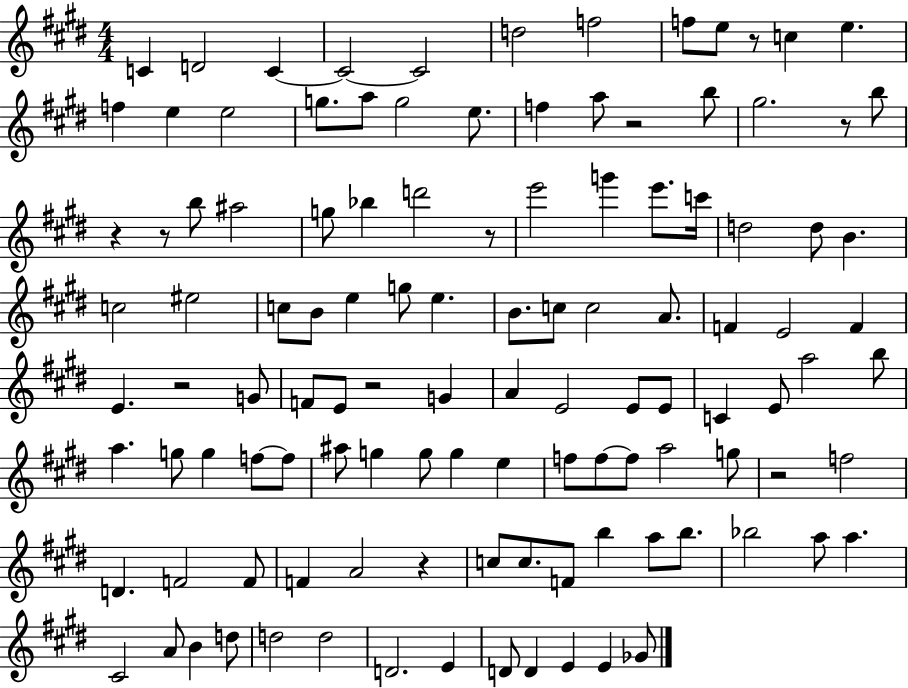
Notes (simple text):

C4/q D4/h C4/q C4/h C4/h D5/h F5/h F5/e E5/e R/e C5/q E5/q. F5/q E5/q E5/h G5/e. A5/e G5/h E5/e. F5/q A5/e R/h B5/e G#5/h. R/e B5/e R/q R/e B5/e A#5/h G5/e Bb5/q D6/h R/e E6/h G6/q E6/e. C6/s D5/h D5/e B4/q. C5/h E#5/h C5/e B4/e E5/q G5/e E5/q. B4/e. C5/e C5/h A4/e. F4/q E4/h F4/q E4/q. R/h G4/e F4/e E4/e R/h G4/q A4/q E4/h E4/e E4/e C4/q E4/e A5/h B5/e A5/q. G5/e G5/q F5/e F5/e A#5/e G5/q G5/e G5/q E5/q F5/e F5/e F5/e A5/h G5/e R/h F5/h D4/q. F4/h F4/e F4/q A4/h R/q C5/e C5/e. F4/e B5/q A5/e B5/e. Bb5/h A5/e A5/q. C#4/h A4/e B4/q D5/e D5/h D5/h D4/h. E4/q D4/e D4/q E4/q E4/q Gb4/e